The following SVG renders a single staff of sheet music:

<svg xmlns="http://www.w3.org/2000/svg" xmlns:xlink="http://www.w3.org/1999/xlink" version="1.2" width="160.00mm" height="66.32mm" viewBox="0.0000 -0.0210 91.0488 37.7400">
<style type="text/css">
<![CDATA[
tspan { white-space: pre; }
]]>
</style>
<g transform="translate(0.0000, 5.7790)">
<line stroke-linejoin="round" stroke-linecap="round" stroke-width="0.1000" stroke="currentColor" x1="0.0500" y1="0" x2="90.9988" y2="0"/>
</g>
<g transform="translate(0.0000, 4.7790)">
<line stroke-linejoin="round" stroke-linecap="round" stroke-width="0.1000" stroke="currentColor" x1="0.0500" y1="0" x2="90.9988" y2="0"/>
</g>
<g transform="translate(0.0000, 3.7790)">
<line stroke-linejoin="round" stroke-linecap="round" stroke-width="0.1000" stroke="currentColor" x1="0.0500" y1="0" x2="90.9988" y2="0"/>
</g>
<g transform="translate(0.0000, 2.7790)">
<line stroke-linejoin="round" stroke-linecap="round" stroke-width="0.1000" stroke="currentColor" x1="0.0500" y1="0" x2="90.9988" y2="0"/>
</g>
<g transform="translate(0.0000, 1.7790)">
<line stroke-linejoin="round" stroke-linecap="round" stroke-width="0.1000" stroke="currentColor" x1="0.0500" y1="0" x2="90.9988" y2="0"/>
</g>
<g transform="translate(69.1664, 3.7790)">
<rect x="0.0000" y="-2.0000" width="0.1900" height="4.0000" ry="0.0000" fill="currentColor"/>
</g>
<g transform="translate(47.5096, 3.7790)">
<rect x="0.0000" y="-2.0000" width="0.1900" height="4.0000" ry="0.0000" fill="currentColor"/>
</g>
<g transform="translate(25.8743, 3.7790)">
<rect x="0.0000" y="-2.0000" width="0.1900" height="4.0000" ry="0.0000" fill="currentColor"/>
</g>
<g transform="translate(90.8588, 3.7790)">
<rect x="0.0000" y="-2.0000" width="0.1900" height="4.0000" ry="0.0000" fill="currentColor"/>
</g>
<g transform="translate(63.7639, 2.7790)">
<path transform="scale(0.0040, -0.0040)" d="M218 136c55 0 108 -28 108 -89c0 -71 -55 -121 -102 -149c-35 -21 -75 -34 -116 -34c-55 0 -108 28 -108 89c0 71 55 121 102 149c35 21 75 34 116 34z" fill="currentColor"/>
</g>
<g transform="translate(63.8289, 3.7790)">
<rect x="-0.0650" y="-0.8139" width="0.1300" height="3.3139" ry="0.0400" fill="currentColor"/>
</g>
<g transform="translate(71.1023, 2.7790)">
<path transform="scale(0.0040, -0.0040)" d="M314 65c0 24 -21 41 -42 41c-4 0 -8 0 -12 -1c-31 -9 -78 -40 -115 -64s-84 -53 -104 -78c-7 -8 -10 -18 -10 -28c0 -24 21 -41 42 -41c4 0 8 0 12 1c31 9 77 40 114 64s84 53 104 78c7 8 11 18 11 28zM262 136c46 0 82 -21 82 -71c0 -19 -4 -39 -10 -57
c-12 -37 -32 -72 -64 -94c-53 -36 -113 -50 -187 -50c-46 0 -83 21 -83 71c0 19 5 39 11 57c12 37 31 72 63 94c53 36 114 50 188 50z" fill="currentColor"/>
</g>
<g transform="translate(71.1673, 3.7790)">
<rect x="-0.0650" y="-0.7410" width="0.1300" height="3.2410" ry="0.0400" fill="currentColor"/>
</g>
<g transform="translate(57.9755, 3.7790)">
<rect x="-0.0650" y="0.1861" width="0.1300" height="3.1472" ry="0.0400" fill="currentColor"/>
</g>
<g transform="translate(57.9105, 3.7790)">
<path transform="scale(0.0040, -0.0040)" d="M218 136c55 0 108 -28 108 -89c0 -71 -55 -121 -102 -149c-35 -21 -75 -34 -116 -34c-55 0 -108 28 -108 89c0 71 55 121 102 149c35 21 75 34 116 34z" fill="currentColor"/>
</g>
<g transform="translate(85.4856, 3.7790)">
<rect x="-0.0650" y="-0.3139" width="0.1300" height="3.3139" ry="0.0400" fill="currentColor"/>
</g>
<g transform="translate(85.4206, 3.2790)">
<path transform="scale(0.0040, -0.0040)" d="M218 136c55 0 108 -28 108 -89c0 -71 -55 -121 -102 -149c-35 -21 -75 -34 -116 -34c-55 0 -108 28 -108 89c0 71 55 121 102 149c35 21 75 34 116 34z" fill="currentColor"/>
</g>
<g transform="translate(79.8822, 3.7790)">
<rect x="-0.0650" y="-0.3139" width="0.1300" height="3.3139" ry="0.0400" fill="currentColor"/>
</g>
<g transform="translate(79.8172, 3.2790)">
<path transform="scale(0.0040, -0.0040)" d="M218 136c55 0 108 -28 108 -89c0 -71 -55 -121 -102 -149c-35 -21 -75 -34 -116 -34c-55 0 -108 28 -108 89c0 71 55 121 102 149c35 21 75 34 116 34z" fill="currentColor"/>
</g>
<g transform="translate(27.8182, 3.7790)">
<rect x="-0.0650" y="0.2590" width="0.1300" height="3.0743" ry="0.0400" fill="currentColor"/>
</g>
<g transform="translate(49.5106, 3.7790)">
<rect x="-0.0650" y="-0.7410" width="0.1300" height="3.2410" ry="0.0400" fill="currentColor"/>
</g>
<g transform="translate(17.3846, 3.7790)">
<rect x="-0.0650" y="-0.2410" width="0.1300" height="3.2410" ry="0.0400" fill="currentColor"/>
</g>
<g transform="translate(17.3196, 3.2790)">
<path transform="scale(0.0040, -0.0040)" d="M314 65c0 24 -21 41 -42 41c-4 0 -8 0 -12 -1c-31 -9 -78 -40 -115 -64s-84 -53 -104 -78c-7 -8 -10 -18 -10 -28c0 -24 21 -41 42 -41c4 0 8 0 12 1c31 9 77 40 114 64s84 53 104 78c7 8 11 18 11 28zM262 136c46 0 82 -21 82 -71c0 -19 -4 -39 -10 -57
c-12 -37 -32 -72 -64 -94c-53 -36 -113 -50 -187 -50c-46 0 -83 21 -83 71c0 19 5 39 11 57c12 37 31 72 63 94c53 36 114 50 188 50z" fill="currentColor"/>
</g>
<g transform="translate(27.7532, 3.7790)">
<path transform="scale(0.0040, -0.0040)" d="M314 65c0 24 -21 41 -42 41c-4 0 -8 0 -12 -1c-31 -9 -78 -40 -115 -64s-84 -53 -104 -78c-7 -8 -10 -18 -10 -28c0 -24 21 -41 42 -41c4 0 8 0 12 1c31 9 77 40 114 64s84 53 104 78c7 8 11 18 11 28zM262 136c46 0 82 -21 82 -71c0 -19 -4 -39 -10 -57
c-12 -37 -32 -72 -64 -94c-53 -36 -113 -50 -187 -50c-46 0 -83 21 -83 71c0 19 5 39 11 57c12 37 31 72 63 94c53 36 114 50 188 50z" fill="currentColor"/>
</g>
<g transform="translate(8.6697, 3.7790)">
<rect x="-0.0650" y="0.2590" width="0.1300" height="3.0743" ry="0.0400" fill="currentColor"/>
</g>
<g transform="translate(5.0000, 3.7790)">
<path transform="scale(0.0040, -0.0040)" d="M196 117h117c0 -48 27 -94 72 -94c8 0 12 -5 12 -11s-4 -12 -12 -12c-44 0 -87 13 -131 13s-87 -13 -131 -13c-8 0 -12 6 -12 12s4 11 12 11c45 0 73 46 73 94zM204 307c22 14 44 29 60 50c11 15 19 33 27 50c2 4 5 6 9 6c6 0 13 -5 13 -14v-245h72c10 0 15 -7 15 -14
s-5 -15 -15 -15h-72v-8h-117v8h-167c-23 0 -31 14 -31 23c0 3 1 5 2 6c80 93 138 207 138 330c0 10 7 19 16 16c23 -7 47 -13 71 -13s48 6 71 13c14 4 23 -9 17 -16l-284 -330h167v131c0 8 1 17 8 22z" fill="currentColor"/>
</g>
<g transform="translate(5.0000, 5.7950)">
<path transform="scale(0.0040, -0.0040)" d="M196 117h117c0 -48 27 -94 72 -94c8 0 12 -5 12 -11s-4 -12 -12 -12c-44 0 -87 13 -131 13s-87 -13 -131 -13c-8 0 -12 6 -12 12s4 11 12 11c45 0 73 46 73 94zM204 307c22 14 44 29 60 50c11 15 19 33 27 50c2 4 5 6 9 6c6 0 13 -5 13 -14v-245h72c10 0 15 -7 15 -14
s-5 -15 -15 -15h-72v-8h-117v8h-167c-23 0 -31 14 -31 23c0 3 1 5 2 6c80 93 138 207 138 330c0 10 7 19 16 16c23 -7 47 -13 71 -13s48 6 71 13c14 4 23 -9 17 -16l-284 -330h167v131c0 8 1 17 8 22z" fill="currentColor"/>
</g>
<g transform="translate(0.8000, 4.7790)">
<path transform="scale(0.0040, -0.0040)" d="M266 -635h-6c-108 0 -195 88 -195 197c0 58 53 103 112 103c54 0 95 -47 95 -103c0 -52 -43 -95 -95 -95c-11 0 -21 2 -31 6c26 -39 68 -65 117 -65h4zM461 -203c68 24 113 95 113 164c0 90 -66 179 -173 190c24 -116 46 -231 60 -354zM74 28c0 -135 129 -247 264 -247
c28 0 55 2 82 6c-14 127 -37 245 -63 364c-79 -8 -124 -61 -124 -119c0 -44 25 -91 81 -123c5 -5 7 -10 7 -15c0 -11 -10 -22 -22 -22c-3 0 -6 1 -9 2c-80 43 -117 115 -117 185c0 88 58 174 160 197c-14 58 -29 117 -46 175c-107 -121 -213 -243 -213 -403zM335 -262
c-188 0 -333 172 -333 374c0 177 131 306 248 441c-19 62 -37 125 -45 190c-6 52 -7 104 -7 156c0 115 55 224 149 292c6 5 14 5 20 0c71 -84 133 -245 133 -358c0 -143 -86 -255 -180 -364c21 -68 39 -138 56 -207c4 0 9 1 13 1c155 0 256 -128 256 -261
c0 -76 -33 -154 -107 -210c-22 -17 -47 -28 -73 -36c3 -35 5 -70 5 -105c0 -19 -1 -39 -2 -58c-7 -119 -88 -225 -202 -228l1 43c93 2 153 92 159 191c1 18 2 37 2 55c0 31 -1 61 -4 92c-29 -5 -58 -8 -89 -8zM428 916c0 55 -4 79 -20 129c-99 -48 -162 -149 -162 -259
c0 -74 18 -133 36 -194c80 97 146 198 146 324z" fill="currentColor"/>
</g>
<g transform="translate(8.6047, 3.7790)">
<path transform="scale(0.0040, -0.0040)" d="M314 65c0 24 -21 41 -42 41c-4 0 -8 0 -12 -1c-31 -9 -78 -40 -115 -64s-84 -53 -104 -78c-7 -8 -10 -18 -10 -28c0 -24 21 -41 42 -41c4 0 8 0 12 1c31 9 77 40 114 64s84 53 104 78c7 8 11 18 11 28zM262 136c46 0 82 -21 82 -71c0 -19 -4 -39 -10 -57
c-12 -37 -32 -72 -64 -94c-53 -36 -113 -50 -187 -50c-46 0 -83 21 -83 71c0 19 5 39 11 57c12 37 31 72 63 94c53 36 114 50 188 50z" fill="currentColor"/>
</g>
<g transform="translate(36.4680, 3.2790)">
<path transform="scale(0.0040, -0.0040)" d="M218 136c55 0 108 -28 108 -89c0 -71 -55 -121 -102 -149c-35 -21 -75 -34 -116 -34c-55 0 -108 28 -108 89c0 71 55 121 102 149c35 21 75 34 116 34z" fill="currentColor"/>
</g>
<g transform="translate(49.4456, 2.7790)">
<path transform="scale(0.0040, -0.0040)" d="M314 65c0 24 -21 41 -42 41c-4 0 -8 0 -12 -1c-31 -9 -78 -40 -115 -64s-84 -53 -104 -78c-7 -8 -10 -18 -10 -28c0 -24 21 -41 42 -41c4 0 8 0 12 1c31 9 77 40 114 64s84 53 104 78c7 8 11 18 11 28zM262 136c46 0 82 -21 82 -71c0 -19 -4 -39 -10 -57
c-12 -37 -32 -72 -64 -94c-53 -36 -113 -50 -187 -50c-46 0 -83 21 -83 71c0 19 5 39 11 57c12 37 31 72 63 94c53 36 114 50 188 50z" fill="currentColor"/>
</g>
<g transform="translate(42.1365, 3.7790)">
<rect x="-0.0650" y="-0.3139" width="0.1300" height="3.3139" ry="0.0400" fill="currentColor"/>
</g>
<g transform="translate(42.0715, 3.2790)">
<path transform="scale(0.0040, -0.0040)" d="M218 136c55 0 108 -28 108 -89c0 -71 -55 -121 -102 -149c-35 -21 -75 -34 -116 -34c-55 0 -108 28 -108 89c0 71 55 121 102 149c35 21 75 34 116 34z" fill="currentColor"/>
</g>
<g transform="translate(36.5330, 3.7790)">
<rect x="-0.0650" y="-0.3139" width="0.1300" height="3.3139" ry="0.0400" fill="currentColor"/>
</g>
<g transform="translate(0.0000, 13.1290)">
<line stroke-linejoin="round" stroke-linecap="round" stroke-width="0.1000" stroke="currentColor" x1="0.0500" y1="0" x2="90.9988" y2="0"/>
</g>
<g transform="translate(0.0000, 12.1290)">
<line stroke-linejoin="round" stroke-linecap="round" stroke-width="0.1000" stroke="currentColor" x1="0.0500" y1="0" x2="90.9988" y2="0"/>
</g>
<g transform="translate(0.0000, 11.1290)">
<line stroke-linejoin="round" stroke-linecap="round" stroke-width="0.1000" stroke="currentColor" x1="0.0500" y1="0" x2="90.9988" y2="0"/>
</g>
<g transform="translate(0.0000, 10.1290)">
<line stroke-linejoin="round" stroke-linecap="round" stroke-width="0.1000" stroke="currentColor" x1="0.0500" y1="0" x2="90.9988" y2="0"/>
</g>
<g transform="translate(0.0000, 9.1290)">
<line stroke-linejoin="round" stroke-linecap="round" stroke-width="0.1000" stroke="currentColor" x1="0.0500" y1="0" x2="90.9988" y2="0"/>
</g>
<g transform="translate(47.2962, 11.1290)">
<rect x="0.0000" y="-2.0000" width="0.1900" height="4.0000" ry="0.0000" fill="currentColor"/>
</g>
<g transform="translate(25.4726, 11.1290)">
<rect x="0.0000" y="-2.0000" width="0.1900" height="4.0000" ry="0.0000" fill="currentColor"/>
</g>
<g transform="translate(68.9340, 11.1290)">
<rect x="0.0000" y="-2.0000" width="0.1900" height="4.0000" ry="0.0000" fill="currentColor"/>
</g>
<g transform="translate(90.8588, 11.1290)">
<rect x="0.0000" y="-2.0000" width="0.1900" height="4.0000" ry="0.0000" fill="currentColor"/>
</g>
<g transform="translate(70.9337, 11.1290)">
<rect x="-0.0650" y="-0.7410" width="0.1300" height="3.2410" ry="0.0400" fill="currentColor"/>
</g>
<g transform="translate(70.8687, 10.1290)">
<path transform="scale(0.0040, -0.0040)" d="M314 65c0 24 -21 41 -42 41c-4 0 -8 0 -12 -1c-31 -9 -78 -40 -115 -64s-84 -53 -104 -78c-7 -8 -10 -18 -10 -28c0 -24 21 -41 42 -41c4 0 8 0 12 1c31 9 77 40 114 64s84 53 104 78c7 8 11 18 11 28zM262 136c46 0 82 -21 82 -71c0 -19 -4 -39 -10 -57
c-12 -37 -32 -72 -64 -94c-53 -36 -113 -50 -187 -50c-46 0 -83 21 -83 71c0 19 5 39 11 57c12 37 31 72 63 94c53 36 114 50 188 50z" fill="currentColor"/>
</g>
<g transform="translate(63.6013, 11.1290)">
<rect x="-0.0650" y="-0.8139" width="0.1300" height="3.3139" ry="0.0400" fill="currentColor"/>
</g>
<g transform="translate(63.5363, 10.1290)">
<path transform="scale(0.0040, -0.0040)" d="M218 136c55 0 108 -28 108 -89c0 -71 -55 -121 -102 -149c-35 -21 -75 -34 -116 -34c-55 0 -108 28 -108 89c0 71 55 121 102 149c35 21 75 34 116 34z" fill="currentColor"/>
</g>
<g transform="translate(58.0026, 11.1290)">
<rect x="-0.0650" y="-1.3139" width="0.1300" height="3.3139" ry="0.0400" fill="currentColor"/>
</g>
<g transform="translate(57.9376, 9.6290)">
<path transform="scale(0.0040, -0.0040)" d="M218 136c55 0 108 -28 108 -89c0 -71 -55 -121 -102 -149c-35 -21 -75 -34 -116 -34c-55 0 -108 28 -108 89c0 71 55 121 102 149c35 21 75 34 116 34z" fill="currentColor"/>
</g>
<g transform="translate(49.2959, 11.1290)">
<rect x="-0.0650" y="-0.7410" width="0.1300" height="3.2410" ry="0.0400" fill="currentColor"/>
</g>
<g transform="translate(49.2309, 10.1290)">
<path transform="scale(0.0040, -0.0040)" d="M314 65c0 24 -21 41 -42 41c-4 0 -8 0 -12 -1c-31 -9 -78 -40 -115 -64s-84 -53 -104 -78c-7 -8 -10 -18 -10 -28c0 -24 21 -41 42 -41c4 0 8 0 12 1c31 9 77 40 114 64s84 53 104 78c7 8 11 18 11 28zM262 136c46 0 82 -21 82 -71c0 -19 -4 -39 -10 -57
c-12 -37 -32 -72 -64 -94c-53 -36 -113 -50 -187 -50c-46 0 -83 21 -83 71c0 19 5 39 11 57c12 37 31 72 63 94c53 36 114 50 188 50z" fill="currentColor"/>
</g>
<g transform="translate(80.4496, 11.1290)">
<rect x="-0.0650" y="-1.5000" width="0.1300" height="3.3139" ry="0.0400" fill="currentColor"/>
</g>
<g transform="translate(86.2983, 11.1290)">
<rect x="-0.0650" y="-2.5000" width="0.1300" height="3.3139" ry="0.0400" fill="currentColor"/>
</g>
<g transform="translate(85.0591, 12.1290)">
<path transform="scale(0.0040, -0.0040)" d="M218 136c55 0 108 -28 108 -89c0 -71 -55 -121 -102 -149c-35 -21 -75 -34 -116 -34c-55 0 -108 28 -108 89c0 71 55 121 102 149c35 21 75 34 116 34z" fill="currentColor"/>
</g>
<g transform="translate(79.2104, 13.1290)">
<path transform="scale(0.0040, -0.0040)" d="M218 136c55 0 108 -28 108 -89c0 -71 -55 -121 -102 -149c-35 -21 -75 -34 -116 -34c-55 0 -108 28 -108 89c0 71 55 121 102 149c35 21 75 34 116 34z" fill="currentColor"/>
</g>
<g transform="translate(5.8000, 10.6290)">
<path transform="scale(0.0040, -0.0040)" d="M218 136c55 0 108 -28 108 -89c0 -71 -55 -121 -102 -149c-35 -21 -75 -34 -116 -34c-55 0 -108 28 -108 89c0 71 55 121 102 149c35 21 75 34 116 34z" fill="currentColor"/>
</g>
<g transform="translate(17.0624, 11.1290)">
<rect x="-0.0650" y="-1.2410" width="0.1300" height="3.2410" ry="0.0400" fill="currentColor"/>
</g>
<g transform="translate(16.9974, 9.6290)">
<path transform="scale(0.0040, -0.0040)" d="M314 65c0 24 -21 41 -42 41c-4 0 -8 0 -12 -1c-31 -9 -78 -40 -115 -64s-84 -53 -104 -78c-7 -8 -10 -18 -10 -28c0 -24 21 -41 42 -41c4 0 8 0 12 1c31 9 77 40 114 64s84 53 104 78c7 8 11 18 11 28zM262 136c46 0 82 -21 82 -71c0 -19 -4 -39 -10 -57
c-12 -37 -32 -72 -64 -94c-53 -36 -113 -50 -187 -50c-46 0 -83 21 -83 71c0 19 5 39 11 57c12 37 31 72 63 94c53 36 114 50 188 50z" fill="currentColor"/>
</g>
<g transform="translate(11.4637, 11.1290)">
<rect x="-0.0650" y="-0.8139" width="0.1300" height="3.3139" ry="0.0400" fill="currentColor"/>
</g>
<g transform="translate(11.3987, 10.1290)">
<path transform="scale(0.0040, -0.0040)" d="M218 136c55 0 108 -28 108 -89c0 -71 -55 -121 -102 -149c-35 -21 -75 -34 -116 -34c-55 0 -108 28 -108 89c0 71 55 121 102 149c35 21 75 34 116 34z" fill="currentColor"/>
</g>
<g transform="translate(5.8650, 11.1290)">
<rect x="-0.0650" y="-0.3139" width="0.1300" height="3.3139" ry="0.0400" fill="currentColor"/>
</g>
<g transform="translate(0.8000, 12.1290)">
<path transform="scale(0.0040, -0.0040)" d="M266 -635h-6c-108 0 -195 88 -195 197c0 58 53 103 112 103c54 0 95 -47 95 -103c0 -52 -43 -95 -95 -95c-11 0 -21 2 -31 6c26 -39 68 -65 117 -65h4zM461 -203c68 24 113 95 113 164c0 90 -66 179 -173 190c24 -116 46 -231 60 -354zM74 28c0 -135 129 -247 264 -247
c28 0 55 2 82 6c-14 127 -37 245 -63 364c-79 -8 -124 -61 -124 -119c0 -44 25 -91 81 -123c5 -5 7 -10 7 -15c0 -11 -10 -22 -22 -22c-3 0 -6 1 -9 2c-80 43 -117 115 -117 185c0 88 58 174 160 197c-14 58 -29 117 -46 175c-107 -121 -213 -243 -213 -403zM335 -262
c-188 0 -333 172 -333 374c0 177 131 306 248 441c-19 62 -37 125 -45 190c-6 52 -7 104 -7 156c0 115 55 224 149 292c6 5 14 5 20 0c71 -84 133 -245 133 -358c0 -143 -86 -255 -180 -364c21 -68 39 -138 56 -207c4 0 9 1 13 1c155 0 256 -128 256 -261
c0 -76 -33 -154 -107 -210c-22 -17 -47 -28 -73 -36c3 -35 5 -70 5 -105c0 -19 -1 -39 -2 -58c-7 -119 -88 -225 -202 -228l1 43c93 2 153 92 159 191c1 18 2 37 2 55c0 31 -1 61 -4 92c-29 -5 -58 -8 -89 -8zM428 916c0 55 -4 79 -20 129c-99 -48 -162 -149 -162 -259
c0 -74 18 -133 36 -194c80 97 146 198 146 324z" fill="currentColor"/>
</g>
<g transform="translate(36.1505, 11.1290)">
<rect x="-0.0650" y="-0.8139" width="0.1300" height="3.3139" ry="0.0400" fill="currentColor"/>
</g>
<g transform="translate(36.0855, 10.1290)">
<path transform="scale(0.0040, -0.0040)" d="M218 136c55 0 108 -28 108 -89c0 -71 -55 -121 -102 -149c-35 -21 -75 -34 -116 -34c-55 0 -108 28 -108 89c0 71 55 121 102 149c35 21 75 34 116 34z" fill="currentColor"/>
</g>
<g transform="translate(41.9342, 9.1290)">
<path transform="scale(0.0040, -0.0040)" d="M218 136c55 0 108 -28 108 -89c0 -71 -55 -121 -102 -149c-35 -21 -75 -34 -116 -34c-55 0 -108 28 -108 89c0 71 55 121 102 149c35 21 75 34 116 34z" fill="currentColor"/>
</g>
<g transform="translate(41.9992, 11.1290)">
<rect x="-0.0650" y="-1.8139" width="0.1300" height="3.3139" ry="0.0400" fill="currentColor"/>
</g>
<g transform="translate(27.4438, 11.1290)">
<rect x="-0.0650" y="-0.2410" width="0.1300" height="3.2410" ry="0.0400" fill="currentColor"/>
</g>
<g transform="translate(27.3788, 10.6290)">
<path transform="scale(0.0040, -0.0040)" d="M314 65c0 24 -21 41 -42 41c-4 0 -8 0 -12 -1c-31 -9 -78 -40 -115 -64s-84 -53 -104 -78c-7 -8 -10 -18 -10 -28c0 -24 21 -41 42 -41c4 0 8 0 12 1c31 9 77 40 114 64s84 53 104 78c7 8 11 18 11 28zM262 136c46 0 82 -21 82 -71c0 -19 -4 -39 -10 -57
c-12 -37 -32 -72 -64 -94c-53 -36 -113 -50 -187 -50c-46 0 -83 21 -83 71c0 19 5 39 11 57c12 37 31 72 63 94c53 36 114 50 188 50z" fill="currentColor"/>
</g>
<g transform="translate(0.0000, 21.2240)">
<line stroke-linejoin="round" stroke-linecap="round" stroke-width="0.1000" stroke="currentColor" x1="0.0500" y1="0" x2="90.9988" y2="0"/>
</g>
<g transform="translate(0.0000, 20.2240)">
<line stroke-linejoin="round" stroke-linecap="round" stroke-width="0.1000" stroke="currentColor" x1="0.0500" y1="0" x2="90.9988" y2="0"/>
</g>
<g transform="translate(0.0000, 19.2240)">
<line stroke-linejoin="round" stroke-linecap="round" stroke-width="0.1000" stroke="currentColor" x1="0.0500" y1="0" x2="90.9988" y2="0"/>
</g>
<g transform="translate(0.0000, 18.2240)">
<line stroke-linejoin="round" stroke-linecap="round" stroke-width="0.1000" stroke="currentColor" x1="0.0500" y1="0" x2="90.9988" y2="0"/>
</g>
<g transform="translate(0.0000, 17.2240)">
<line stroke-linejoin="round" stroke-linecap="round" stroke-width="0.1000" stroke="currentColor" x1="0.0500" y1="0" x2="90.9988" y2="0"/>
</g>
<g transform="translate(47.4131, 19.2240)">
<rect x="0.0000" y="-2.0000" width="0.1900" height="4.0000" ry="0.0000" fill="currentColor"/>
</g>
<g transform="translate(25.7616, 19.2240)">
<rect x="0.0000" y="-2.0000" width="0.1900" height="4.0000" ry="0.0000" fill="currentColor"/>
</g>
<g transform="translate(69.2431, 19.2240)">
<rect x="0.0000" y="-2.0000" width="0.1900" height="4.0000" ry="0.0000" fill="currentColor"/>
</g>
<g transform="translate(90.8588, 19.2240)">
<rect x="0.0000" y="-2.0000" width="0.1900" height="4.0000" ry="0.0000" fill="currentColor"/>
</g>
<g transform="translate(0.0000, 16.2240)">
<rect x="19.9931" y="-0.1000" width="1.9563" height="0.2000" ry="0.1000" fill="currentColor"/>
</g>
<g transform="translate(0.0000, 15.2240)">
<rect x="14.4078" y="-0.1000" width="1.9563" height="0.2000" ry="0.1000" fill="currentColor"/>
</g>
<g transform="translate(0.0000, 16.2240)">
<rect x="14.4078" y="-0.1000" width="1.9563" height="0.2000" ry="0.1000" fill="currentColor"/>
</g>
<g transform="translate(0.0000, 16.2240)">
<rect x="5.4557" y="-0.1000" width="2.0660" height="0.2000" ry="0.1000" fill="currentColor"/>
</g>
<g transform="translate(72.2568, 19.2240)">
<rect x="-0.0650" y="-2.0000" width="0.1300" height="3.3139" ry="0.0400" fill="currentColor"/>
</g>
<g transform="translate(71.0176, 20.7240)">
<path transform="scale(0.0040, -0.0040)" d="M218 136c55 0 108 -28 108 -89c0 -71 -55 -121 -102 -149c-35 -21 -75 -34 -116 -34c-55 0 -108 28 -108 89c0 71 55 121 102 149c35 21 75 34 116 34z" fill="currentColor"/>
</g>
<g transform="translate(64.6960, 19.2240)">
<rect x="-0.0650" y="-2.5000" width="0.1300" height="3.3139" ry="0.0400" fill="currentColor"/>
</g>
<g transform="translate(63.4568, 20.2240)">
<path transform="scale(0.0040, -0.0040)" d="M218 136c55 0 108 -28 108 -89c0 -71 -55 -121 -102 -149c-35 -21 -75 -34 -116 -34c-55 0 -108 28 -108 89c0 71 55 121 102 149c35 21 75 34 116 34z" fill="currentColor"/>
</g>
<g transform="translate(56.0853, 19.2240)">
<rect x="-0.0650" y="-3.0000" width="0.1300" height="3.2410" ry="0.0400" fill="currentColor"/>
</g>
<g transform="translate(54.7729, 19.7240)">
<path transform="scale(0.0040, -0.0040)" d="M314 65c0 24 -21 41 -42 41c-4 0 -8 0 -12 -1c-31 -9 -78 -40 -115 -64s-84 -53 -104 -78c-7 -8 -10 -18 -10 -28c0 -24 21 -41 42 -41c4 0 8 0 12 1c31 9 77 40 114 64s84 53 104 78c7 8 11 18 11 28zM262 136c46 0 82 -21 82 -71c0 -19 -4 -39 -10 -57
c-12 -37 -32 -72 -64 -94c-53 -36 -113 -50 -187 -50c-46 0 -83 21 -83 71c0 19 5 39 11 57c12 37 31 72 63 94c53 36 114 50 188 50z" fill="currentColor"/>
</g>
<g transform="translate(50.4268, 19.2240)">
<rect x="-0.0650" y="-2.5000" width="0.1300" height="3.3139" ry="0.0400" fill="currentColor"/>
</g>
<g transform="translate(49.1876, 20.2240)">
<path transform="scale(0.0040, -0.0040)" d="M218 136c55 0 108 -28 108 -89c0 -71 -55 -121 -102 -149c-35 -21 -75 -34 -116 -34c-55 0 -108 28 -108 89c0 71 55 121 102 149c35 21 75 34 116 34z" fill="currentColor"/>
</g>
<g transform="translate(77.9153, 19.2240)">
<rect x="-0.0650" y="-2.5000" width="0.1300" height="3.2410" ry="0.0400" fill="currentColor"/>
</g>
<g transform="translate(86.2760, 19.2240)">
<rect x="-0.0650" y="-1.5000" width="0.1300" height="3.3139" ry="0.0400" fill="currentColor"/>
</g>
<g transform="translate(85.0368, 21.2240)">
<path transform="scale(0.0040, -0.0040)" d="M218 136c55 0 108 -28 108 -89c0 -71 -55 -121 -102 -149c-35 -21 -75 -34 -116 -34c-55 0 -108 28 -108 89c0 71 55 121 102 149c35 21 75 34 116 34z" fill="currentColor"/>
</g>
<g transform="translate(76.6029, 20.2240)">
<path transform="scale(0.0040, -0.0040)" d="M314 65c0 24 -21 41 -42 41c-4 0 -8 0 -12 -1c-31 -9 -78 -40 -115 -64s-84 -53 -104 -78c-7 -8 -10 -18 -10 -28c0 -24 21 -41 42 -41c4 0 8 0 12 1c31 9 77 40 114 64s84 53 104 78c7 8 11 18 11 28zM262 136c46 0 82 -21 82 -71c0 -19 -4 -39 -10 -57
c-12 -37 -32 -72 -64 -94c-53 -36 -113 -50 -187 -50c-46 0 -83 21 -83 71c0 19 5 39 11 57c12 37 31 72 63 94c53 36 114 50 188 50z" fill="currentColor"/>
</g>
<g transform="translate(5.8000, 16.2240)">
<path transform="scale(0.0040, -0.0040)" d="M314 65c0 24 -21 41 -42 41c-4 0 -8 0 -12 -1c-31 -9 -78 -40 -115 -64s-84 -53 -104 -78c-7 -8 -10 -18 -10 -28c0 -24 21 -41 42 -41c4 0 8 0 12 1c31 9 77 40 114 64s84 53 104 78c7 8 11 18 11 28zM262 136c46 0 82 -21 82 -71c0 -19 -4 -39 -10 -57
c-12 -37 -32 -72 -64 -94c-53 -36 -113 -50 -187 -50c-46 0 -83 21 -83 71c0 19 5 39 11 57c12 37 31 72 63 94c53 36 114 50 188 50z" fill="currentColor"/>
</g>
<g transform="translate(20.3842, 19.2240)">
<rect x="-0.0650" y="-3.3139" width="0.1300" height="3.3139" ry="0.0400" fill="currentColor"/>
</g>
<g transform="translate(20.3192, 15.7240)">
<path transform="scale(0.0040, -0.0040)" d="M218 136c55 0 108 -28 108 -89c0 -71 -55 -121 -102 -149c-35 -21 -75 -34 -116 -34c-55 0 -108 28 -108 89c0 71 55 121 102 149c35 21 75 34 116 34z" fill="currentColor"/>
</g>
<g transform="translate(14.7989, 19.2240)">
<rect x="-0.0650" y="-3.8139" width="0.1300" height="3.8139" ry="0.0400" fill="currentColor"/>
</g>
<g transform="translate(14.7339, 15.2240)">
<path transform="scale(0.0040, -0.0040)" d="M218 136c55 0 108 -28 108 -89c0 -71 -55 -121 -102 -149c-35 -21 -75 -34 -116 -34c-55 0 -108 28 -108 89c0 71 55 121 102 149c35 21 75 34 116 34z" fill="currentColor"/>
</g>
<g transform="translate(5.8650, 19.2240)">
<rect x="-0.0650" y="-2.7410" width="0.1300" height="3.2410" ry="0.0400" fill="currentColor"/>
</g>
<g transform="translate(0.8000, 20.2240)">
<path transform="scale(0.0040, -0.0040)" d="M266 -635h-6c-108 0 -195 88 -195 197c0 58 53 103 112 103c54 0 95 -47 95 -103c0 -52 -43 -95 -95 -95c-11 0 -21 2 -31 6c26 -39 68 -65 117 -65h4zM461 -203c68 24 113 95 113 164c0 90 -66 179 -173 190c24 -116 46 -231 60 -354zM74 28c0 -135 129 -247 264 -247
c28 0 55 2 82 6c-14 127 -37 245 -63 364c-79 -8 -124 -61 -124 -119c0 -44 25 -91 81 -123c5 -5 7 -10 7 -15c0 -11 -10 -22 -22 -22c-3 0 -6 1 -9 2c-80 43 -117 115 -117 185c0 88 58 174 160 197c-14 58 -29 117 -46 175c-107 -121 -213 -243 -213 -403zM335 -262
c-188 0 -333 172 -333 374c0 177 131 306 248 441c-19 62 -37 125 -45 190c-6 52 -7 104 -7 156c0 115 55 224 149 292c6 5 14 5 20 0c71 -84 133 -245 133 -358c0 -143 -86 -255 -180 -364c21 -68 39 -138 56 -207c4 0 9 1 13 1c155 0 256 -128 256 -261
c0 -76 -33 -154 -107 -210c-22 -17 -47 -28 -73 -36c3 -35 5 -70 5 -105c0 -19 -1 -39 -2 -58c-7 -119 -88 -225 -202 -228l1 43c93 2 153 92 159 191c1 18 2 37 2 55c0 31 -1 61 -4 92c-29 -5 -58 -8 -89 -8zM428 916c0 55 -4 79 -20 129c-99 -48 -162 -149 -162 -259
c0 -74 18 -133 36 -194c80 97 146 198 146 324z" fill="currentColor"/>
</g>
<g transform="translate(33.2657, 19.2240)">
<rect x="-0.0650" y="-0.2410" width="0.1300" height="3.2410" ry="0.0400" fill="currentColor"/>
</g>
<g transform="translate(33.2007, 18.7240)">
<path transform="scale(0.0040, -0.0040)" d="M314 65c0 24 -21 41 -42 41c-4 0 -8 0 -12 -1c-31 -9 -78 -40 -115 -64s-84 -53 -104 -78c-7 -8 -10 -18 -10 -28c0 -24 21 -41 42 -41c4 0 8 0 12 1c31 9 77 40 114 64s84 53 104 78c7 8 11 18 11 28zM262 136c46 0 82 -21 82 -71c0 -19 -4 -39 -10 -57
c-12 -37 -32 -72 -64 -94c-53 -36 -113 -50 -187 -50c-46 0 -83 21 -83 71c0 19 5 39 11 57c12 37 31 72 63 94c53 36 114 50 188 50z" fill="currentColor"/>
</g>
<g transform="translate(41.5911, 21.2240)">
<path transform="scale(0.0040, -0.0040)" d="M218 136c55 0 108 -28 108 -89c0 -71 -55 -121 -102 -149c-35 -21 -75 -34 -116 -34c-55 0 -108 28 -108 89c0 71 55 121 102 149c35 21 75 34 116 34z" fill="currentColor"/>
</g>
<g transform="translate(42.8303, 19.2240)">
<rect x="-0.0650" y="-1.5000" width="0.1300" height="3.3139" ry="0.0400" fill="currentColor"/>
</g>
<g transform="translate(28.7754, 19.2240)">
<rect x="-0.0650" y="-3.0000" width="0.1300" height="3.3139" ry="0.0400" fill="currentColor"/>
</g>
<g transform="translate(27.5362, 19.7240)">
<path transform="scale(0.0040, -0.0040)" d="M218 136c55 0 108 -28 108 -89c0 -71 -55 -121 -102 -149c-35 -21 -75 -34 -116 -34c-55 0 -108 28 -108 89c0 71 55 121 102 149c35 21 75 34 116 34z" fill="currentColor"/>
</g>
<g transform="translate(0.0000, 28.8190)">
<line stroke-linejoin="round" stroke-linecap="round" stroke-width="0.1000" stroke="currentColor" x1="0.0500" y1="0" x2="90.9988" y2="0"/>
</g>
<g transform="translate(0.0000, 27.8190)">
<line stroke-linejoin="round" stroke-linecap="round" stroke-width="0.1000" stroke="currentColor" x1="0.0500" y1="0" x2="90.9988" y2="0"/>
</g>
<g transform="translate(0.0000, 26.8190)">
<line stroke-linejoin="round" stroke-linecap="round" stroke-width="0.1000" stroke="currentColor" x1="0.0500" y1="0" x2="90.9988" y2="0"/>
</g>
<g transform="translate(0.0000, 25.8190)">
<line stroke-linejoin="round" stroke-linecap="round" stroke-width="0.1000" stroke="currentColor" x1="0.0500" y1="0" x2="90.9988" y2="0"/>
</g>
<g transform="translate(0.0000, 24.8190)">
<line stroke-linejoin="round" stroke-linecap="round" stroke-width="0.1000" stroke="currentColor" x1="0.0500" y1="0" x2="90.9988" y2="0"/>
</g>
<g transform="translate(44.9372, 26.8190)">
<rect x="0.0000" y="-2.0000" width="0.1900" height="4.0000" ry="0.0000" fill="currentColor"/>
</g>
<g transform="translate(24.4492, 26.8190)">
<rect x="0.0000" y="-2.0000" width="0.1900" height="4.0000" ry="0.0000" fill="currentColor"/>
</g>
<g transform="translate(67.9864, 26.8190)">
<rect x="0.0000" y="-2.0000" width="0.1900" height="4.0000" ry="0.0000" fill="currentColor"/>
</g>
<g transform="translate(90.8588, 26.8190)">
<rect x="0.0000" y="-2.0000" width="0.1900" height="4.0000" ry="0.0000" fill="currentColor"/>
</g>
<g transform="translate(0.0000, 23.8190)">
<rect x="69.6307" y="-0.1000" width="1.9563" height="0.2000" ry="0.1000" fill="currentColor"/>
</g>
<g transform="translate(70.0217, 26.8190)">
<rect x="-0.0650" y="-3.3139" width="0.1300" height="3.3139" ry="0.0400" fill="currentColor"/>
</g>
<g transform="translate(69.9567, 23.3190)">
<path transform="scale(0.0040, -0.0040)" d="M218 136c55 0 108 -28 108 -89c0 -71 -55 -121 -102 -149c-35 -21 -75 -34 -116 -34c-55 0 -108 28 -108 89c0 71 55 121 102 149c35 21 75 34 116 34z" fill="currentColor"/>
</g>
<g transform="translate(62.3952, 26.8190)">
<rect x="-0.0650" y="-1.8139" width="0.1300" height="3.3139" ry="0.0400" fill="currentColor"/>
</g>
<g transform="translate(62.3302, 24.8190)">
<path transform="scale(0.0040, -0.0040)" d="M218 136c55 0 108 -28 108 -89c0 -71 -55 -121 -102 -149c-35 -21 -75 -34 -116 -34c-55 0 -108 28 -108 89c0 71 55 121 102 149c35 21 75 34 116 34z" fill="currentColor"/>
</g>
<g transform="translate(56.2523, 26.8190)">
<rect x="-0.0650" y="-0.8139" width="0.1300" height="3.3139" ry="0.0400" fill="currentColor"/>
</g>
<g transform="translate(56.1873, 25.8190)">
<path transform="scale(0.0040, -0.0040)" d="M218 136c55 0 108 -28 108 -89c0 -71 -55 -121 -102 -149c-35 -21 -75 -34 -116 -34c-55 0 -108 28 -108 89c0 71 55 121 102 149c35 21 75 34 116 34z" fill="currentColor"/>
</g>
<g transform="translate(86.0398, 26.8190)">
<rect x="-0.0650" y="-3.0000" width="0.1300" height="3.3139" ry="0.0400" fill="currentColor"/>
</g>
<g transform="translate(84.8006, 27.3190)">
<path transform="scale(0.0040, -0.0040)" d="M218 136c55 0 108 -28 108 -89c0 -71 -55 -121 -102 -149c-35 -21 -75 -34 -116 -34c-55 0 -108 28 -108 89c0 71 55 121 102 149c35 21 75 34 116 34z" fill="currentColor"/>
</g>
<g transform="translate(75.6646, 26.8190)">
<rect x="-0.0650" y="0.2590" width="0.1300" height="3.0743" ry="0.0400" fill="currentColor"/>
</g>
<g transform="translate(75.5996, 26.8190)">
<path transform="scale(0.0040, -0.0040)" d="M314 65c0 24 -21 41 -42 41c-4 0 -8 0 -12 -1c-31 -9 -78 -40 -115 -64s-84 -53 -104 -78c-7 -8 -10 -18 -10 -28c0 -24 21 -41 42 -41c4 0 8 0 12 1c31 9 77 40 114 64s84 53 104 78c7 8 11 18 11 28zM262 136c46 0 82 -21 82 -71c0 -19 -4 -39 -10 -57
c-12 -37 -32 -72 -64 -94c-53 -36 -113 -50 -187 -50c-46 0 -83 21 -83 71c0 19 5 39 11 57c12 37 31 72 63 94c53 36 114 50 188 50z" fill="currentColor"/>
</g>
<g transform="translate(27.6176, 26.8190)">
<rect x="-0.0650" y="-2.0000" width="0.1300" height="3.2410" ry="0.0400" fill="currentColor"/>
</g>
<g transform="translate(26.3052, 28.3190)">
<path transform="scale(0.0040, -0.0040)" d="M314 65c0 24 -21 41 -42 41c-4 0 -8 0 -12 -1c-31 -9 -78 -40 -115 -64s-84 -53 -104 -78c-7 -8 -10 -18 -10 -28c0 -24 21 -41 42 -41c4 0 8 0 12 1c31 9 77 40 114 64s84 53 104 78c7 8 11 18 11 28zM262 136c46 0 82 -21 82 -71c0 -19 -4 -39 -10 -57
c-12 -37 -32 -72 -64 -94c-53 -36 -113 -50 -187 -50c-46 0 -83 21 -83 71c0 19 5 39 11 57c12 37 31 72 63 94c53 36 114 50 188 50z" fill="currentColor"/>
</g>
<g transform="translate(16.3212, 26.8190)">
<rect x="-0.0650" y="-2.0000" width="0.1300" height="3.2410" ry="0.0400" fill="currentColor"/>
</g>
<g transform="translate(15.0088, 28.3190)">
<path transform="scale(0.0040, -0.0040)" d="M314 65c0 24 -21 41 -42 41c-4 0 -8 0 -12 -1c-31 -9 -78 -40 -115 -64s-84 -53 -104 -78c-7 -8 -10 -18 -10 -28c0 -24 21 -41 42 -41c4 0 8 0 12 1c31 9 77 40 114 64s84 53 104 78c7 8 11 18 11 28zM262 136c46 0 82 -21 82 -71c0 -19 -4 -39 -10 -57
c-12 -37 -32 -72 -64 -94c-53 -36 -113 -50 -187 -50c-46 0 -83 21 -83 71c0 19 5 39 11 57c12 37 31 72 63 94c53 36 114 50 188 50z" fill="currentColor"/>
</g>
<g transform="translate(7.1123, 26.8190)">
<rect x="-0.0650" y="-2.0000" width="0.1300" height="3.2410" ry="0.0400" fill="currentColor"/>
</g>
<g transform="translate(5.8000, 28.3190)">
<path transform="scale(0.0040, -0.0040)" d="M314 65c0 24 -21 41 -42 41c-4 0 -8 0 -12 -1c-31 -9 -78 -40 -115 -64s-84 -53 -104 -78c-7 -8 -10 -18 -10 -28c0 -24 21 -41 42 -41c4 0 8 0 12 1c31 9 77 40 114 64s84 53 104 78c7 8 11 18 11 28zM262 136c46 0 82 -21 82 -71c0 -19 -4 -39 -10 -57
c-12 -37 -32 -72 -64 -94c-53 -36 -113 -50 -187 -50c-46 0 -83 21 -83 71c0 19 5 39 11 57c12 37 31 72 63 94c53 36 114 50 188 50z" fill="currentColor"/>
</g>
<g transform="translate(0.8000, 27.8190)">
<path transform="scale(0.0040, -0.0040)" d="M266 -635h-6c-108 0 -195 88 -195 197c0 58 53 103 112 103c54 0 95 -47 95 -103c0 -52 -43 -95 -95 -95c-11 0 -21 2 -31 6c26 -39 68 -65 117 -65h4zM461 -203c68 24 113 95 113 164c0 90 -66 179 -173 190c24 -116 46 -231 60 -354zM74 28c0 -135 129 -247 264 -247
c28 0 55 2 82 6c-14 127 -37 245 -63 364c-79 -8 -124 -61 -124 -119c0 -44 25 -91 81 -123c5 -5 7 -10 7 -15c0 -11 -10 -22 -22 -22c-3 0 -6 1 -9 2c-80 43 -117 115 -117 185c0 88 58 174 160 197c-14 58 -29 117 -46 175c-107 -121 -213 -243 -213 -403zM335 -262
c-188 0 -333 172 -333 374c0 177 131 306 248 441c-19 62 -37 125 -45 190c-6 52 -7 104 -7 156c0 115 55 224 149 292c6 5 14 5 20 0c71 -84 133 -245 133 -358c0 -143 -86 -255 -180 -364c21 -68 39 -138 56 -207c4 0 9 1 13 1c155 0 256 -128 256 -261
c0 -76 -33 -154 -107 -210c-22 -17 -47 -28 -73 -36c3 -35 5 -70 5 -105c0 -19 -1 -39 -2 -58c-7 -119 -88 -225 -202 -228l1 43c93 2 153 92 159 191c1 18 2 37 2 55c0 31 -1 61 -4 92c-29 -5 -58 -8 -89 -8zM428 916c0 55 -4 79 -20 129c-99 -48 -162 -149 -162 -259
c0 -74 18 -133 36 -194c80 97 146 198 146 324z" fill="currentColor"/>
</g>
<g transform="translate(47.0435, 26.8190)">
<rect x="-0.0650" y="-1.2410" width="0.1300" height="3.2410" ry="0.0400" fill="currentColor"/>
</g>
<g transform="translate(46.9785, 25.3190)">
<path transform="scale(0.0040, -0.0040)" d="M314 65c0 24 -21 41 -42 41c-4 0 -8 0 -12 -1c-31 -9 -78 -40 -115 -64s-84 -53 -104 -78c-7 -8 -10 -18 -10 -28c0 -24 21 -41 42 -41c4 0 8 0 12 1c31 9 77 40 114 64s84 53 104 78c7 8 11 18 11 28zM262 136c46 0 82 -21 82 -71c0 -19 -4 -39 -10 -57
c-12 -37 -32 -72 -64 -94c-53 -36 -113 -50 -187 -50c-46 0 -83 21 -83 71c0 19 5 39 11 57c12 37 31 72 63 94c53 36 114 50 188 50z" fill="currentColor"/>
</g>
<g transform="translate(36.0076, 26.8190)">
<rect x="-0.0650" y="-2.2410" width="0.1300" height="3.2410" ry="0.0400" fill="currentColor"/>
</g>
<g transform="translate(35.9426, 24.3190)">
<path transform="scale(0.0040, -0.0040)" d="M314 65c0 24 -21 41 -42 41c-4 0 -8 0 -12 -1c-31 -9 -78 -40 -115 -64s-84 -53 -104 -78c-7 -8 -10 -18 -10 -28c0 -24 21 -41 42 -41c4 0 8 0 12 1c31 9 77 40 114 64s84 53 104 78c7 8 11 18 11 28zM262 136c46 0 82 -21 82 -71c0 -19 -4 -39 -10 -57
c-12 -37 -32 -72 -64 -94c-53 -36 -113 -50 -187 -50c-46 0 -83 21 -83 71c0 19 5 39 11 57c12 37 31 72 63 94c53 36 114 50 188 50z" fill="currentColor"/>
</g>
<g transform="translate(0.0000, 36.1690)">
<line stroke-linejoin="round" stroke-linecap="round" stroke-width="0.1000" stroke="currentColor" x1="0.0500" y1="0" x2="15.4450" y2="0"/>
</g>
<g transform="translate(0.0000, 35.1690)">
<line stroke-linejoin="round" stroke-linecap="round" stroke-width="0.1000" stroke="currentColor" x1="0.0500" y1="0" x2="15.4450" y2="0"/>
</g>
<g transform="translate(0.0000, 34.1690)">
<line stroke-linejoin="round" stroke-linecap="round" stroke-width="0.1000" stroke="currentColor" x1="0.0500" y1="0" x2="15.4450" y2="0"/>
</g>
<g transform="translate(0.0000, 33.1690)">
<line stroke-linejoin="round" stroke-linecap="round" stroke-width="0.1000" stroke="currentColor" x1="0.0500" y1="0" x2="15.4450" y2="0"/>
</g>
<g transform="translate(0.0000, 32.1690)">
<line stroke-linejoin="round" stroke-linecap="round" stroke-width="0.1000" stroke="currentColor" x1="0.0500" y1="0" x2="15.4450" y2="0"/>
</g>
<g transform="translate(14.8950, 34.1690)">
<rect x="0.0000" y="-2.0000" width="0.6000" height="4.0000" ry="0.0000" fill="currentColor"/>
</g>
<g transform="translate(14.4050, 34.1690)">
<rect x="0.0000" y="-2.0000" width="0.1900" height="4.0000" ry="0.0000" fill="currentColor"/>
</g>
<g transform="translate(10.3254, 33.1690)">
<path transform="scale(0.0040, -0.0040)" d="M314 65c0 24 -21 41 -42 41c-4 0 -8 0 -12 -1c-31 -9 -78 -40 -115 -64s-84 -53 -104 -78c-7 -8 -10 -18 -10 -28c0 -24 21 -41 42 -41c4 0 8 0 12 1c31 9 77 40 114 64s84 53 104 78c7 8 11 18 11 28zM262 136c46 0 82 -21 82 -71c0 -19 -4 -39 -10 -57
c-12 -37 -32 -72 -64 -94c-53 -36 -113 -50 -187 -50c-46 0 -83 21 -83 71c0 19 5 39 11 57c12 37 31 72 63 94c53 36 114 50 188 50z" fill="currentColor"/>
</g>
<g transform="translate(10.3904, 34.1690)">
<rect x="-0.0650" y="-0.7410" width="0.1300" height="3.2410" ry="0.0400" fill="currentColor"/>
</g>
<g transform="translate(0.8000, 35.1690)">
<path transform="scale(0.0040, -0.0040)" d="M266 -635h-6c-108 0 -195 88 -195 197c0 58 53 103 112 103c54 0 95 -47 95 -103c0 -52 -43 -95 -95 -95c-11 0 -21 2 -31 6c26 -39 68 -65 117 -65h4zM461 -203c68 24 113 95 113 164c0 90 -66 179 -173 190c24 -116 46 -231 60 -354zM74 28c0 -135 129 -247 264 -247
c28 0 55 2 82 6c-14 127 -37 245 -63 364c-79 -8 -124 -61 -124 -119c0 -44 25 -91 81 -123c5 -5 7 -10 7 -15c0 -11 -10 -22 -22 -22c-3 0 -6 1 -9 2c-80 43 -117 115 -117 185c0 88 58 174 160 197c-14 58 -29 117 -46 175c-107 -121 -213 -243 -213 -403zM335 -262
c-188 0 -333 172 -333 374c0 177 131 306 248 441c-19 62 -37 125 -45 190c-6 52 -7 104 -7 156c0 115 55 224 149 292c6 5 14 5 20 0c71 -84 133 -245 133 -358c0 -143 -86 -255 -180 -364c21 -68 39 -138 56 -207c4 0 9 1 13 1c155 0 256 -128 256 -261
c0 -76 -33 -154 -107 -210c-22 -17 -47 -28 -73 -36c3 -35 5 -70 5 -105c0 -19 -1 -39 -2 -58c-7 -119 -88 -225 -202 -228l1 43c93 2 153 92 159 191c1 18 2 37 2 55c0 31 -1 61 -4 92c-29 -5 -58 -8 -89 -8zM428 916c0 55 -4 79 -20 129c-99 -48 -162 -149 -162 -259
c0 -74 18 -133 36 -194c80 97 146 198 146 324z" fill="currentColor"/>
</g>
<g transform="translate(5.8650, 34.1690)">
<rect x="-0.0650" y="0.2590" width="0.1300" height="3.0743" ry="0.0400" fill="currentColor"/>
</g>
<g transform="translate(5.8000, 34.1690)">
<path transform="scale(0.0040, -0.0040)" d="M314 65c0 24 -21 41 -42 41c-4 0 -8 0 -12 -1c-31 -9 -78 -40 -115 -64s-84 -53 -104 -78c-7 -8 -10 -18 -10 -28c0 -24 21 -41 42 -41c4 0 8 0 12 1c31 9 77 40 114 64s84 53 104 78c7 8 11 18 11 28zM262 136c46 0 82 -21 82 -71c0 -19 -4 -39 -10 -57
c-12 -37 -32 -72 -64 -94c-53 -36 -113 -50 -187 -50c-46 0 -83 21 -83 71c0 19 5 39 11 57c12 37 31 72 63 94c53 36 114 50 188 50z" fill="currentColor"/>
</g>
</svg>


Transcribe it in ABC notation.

X:1
T:
M:4/4
L:1/8
K:C
B4 c4 | B4 c2 c2 | d4 B2 d2 | d4 c2 c2 |
c2 d2 e4 | c4 d2 f2 | d4 e2 d2 | d4 E2 G2 |
a4 c'2 b2 | A2 c4 E2 | G2 A4 G2 | F2 G4 E2 |
F4 F4 | F4 g4 | e4 d2 f2 | b2 B4 A2 |
B4 d4 |]